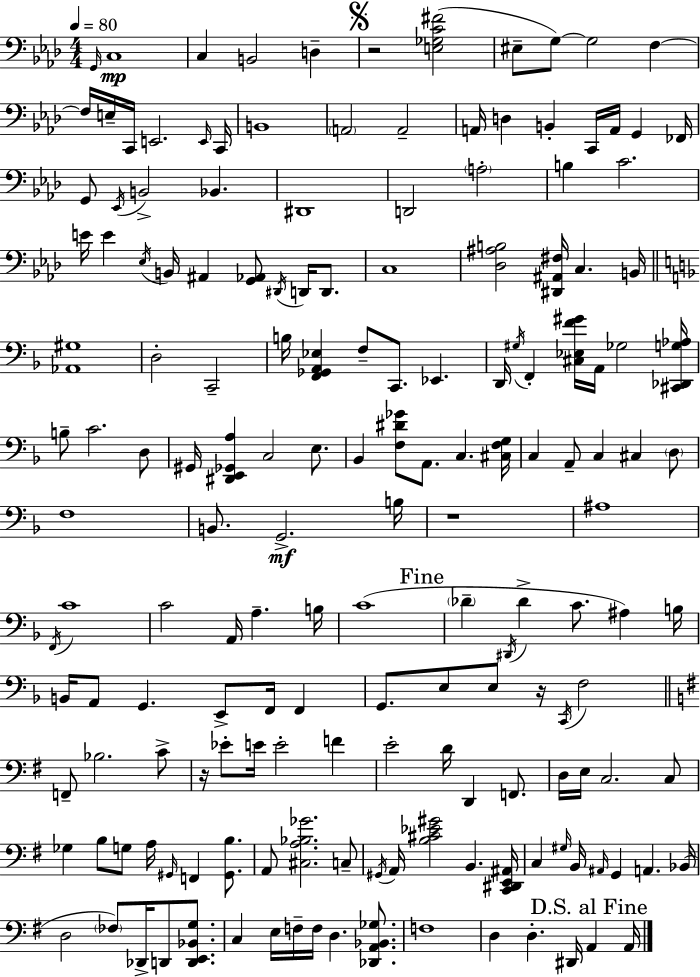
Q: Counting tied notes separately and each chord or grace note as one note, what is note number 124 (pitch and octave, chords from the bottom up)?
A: C3